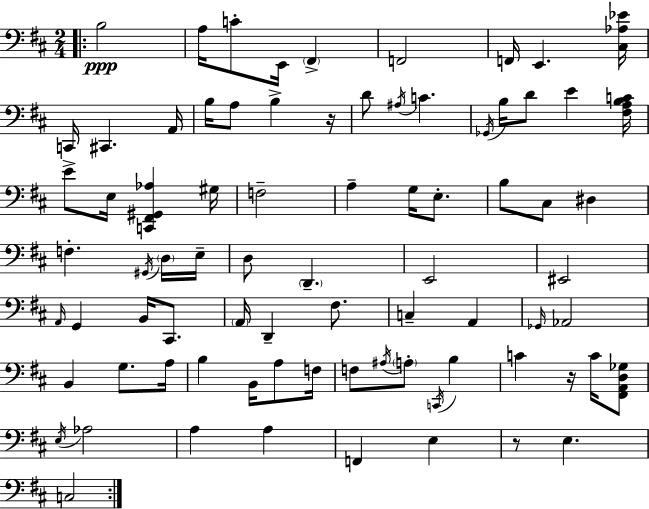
{
  \clef bass
  \numericTimeSignature
  \time 2/4
  \key d \major
  \repeat volta 2 { \bar ".|:" b2\ppp | a16 c'8-. e,16 \parenthesize fis,4-> | f,2 | f,16 e,4. <cis aes ees'>16 | \break c,16-> cis,4. a,16 | b16 a8 b4-> r16 | d'8 \acciaccatura { ais16 } c'4. | \acciaccatura { ges,16 } b16 d'8 e'4 <fis a b c'>16 | \break e'8 e16 <c, fis, gis, aes>4 gis16 | f2-- | a4-- g16 e8.-. | b8 cis8 dis4 | \break f4.-. \acciaccatura { gis,16 } \parenthesize d16 e16-- | d8 \parenthesize d,4.-- | e,2 | eis,2 | \break \grace { a,16 } g,4 b,16 cis,8. | \parenthesize a,16 d,4-- fis8. | c4-- a,4 | \grace { ges,16 } aes,2 | \break b,4 g8. a16 | b4 b,16 a8 f16 | f8 \acciaccatura { ais16 } \parenthesize a8-. \acciaccatura { c,16 } b4 | c'4 r16 c'16 <fis, a, d ges>8 | \break \acciaccatura { e16 } aes2 | a4 a4 | f,4 e4 | r8 e4. | \break c2 | }
}